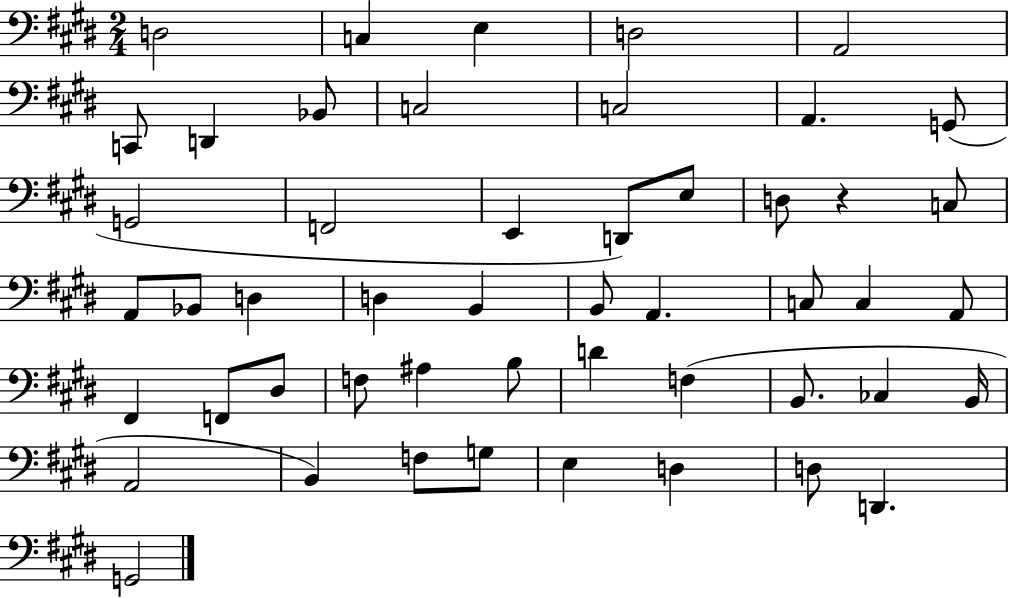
D3/h C3/q E3/q D3/h A2/h C2/e D2/q Bb2/e C3/h C3/h A2/q. G2/e G2/h F2/h E2/q D2/e E3/e D3/e R/q C3/e A2/e Bb2/e D3/q D3/q B2/q B2/e A2/q. C3/e C3/q A2/e F#2/q F2/e D#3/e F3/e A#3/q B3/e D4/q F3/q B2/e. Cb3/q B2/s A2/h B2/q F3/e G3/e E3/q D3/q D3/e D2/q. G2/h